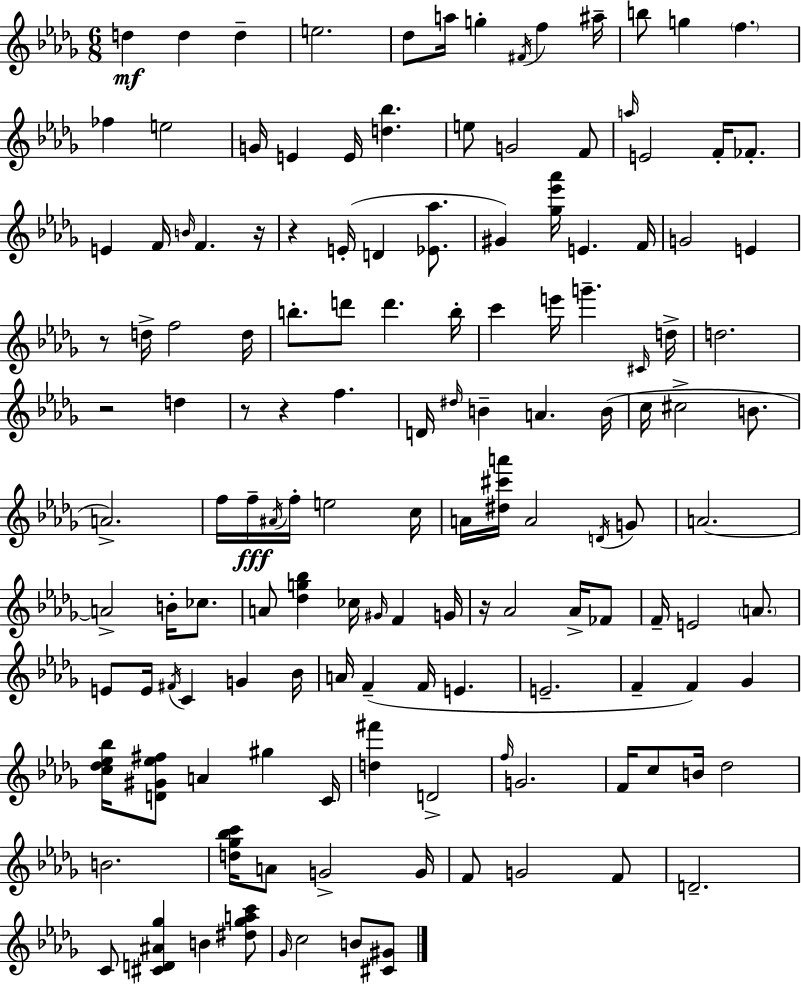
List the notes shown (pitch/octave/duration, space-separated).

D5/q D5/q D5/q E5/h. Db5/e A5/s G5/q {F#4/s} F5/q A#5/s B5/e G5/q F5/q. Fb5/q E5/h G4/s E4/q E4/s [D5,Bb5]/q. E5/e G4/h F4/e {A5/s} E4/h F4/s Fb4/e. E4/q F4/s {B4/s} F4/q. R/s R/q E4/s D4/q [Eb4,Ab5]/e. G#4/q [Gb5,Eb6,Ab6]/s E4/q. F4/s G4/h E4/q R/e D5/s F5/h D5/s B5/e. D6/e D6/q. B5/s C6/q E6/s G6/q. {C#4/s} D5/s D5/h. R/h D5/q R/e R/q F5/q. D4/s {D#5/s} B4/q A4/q. B4/s C5/s C#5/h B4/e. A4/h. F5/s F5/s {A#4/s} F5/s E5/h C5/s A4/s [D#5,C#6,A6]/s A4/h {D4/s} G4/e A4/h. A4/h B4/s Cb5/e. A4/e [Db5,G5,Bb5]/q Cb5/s {G#4/s} F4/q G4/s R/s Ab4/h Ab4/s Fb4/e F4/s E4/h A4/e. E4/e E4/s {F#4/s} C4/q G4/q Bb4/s A4/s F4/q F4/s E4/q. E4/h. F4/q F4/q Gb4/q [C5,Db5,Eb5,Bb5]/s [D4,G#4,Eb5,F#5]/e A4/q G#5/q C4/s [D5,F#6]/q D4/h {F5/s} G4/h. F4/s C5/e B4/s Db5/h B4/h. [D5,Gb5,Bb5,C6]/s A4/e G4/h G4/s F4/e G4/h F4/e D4/h. C4/e [C#4,D4,A#4,Gb5]/q B4/q [D#5,Gb5,A5,C6]/e {Gb4/s} C5/h B4/e [C#4,G#4]/e